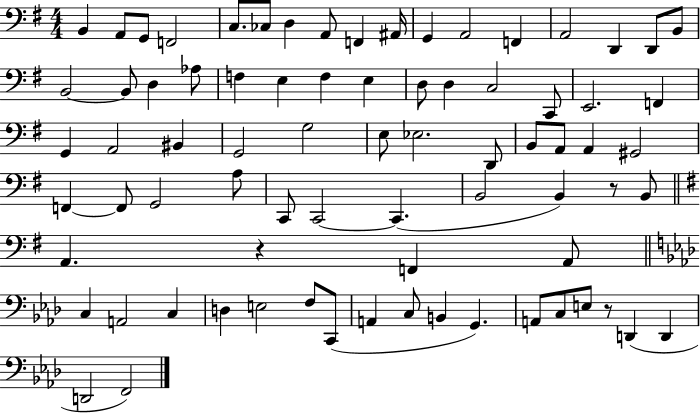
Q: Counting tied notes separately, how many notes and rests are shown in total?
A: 77